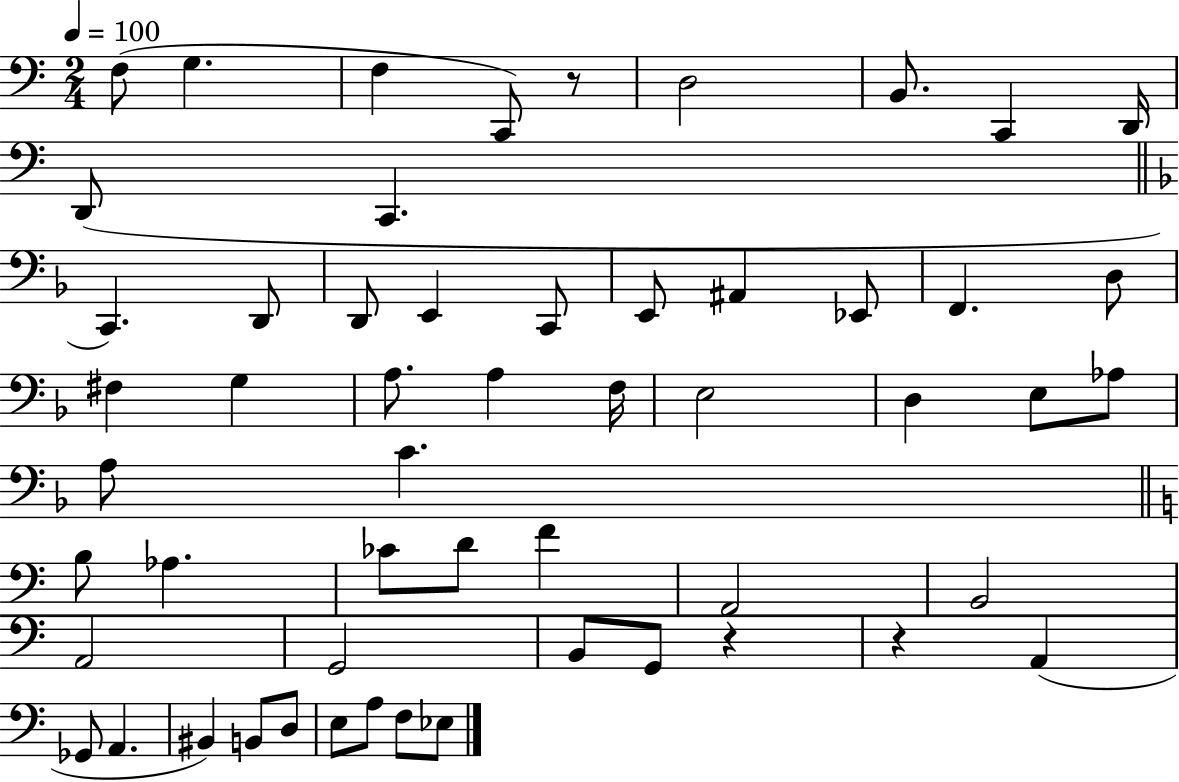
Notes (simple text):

F3/e G3/q. F3/q C2/e R/e D3/h B2/e. C2/q D2/s D2/e C2/q. C2/q. D2/e D2/e E2/q C2/e E2/e A#2/q Eb2/e F2/q. D3/e F#3/q G3/q A3/e. A3/q F3/s E3/h D3/q E3/e Ab3/e A3/e C4/q. B3/e Ab3/q. Cb4/e D4/e F4/q A2/h B2/h A2/h G2/h B2/e G2/e R/q R/q A2/q Gb2/e A2/q. B#2/q B2/e D3/e E3/e A3/e F3/e Eb3/e